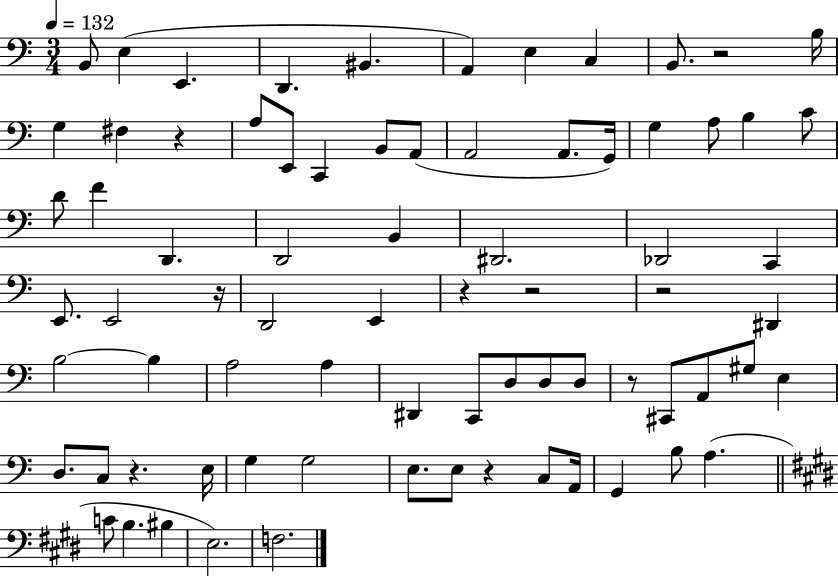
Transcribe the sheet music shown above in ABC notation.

X:1
T:
M:3/4
L:1/8
Q:1/4=132
K:C clef=bass
B,, (E,2 E,,3 | D,,3 ^B,,3 | A,,2) E,2 C,2 | B,,3/2 z4 B,/2 |
G,2 ^F,2 z2 | A, E,, C,,2 B,, (A,, | A,,4 A,,3/2 G,,/2) | G,2 A, B,2 C |
D F2 D,,3 | D,,4 B,,2 | ^D,,6 | _D,,4 C,,2 |
E,,3/2 E,,4 z/2 | D,,4 E,,2 | z2 z4 | z4 ^D,,2 |
B,4- B,2 | A,4 A,2 | ^D,,2 C,, =D, =D, =D, | z ^C,, A,, ^G, E,2 |
D,3/2 C, z3 E,/2 | G,2 G,4 | E,3/2 E, z2 C, A,,/2 | G,,2 B, (A,3 ||
K:E clef=bass
=C B,3 ^B,2 | E,6) | =F,6 |]